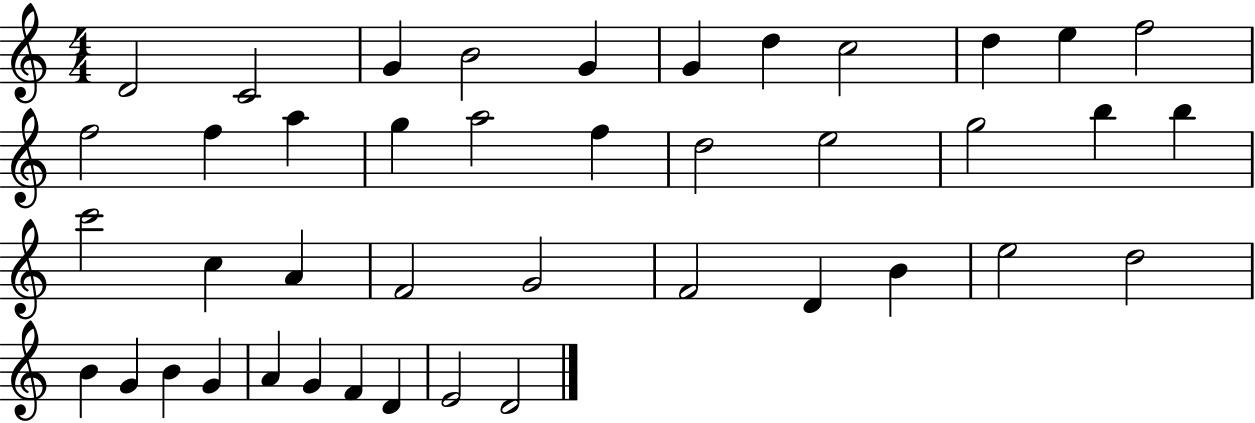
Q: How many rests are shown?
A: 0